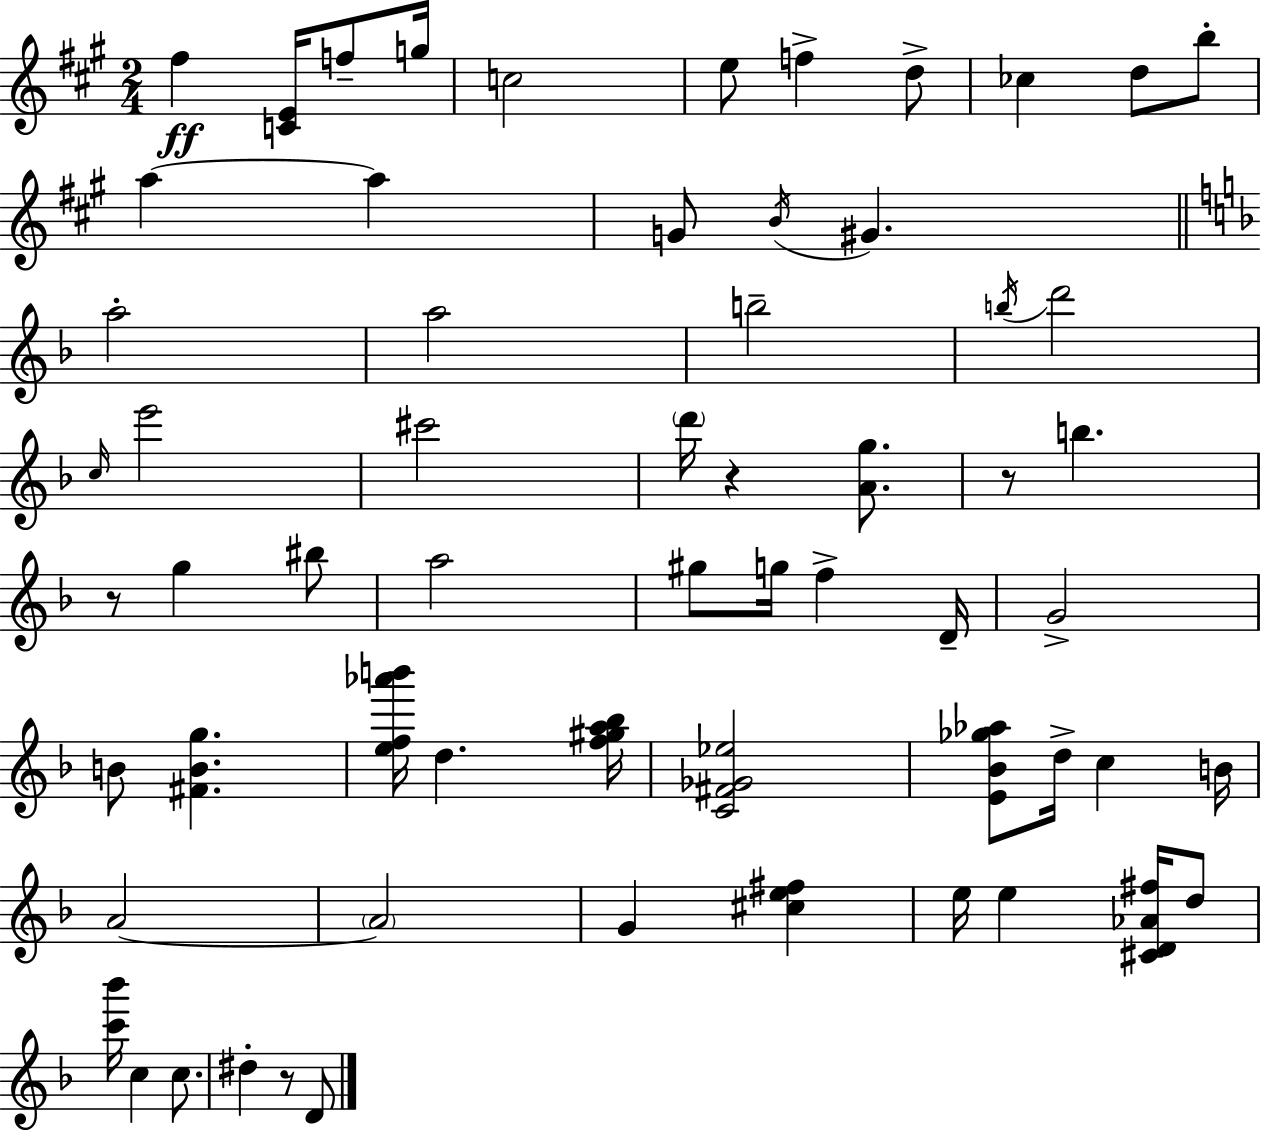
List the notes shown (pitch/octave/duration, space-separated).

F#5/q [C4,E4]/s F5/e G5/s C5/h E5/e F5/q D5/e Cb5/q D5/e B5/e A5/q A5/q G4/e {B4/s} G#4/q. A5/h A5/h B5/h {B5/s} D6/h {C5/s} E6/h C#6/h D6/s R/q [A4,G5]/e. R/e B5/q. R/e G5/q B#5/e A5/h G#5/e G5/s F5/q D4/s G4/h B4/e [F#4,B4,G5]/q. [E5,F5,Ab6,B6]/s D5/q. [F5,G#5,A5,Bb5]/s [C4,F#4,Gb4,Eb5]/h [E4,Bb4,Gb5,Ab5]/e D5/s C5/q B4/s A4/h A4/h G4/q [C#5,E5,F#5]/q E5/s E5/q [C#4,D4,Ab4,F#5]/s D5/e [C6,Bb6]/s C5/q C5/e. D#5/q R/e D4/e